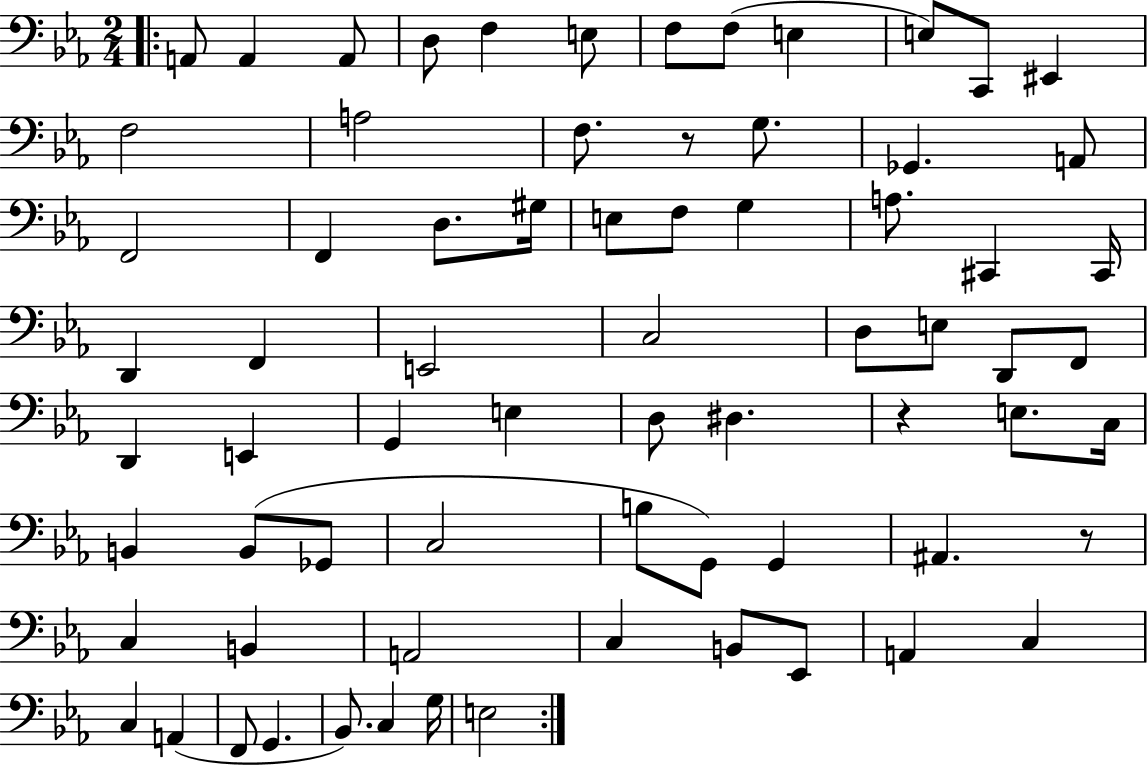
X:1
T:
M:2/4
L:1/8
K:Eb clef=bass
|: =A,, =A,,2 =A,, | D, F,2 =E, | F, (F, =E,2 | =E,) C,, ^E,,2 |
F,4 | =A,4 | F,3/2 z G,3/2 | _G,,3 =A,, |
F,,4 | F,,2 D,3/2 ^G,/2 | =E, F, G,2 | =A,3/2 ^C,,2 ^C,,/2 |
D,,2 F,,2 | =E,,4 | C,4 | D, =E, D,, F,, |
D,,2 =E,,2 | G,,2 =E,2 | D, ^D,3 | z2 =E,3/2 C,/2 |
=B,,2 (=B,, _G,, | C,4 | =B, G,,) G,,2 | ^A,,3 z |
C,2 =B,,2 | =A,,4 | C,2 =B,, E,, | =A,,2 C,2 |
C,2 (=A,,2 | F,, G,,3 | B,,3/2) C,2 G,/2 | =E,4 :|